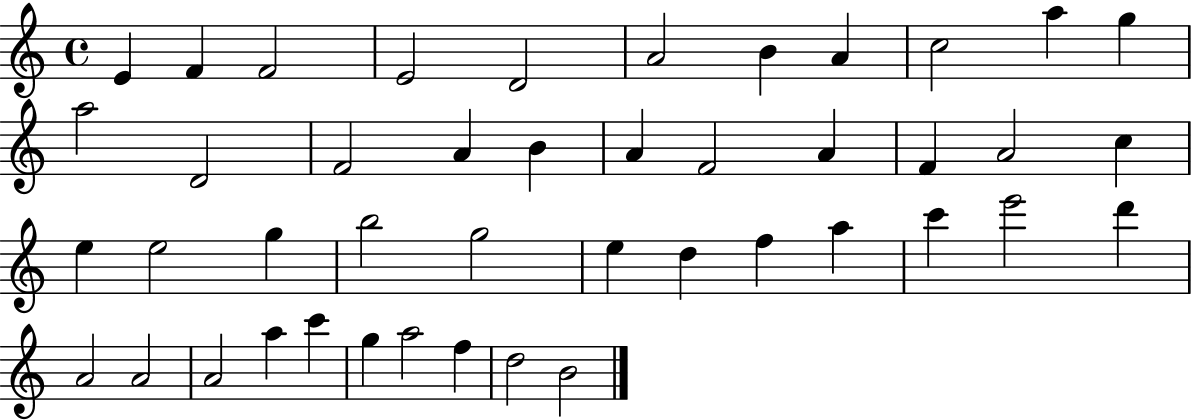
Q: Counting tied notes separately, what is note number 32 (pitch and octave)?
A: C6